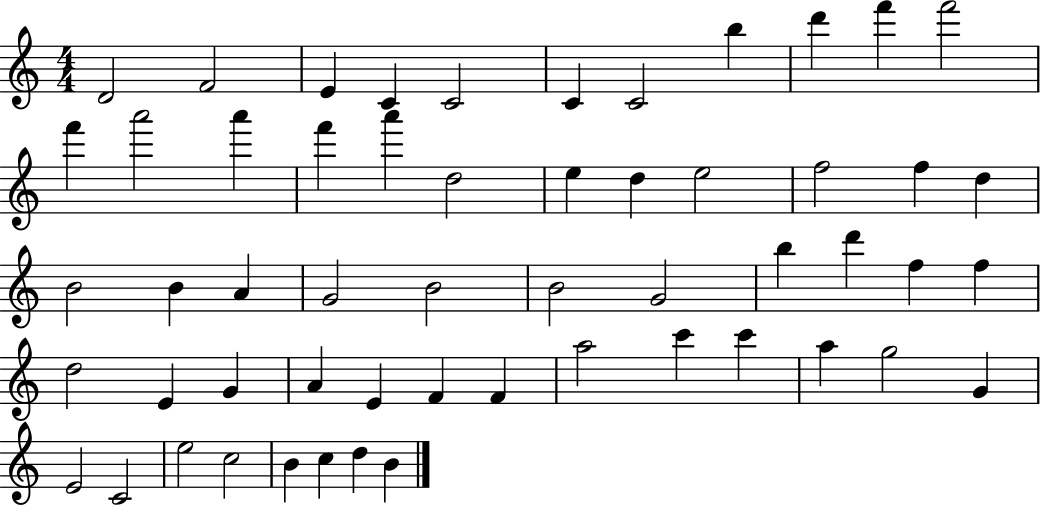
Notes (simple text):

D4/h F4/h E4/q C4/q C4/h C4/q C4/h B5/q D6/q F6/q F6/h F6/q A6/h A6/q F6/q A6/q D5/h E5/q D5/q E5/h F5/h F5/q D5/q B4/h B4/q A4/q G4/h B4/h B4/h G4/h B5/q D6/q F5/q F5/q D5/h E4/q G4/q A4/q E4/q F4/q F4/q A5/h C6/q C6/q A5/q G5/h G4/q E4/h C4/h E5/h C5/h B4/q C5/q D5/q B4/q